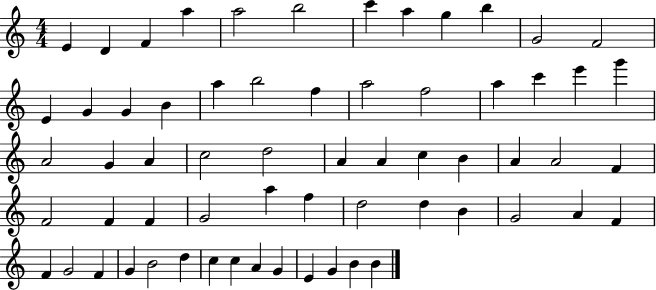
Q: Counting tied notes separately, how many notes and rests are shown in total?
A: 63